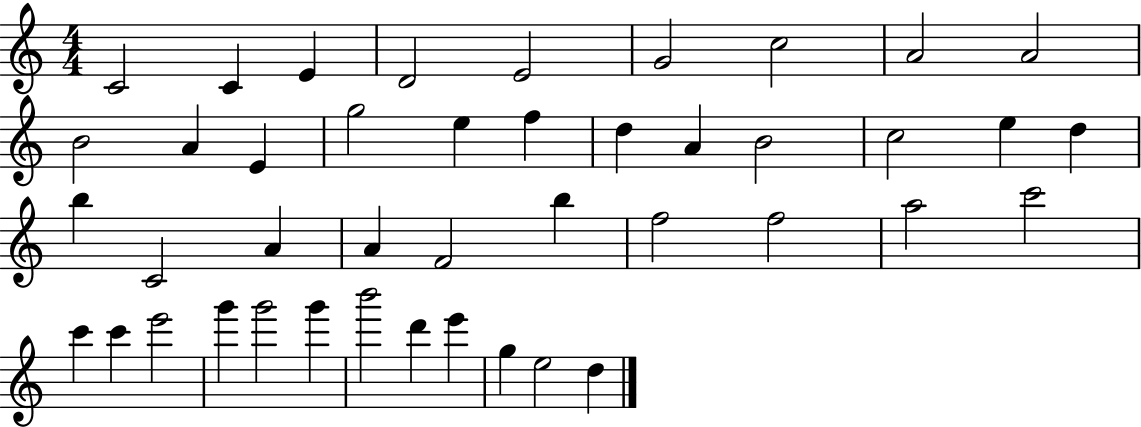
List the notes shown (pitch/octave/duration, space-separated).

C4/h C4/q E4/q D4/h E4/h G4/h C5/h A4/h A4/h B4/h A4/q E4/q G5/h E5/q F5/q D5/q A4/q B4/h C5/h E5/q D5/q B5/q C4/h A4/q A4/q F4/h B5/q F5/h F5/h A5/h C6/h C6/q C6/q E6/h G6/q G6/h G6/q B6/h D6/q E6/q G5/q E5/h D5/q